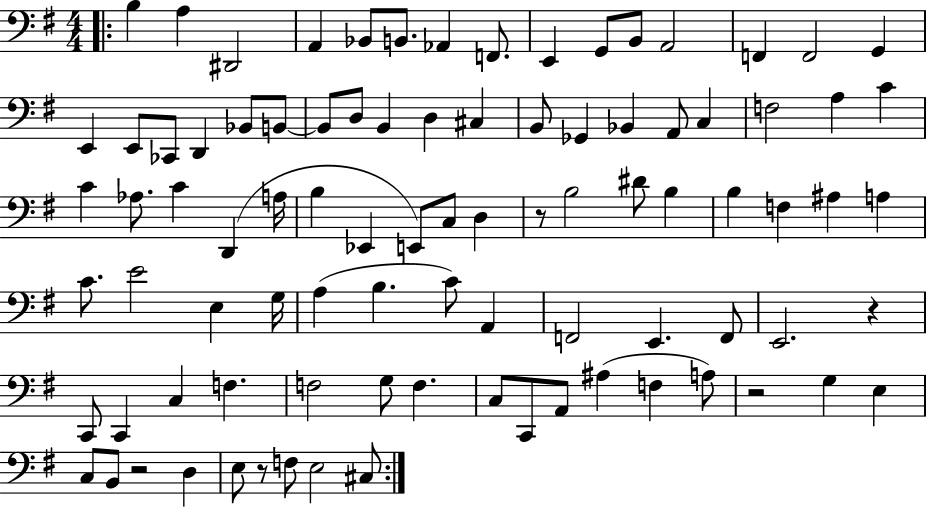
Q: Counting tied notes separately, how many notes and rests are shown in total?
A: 90